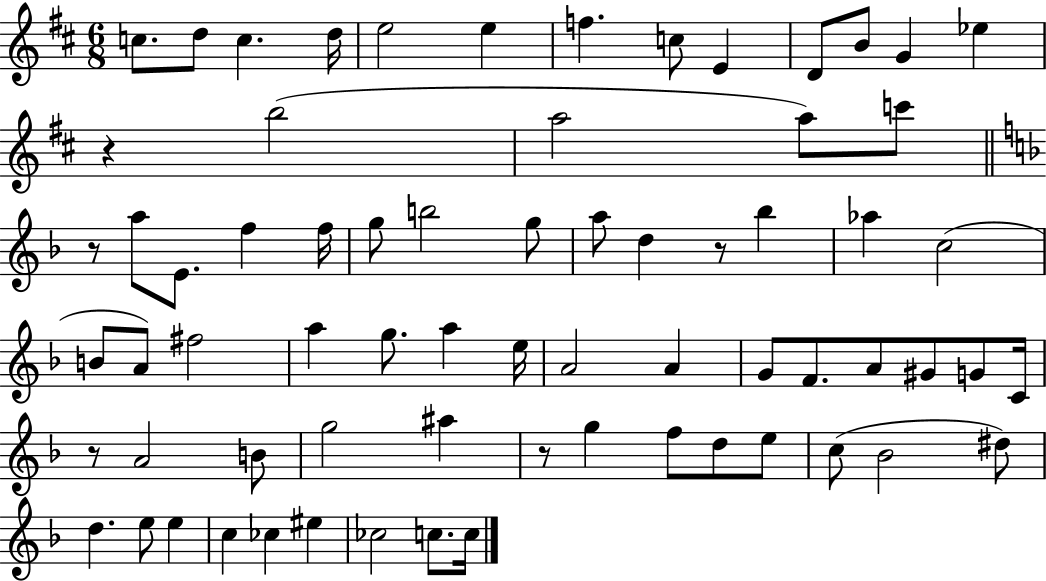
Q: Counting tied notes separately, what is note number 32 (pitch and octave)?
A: F#5